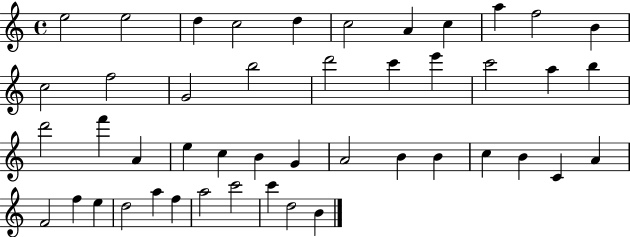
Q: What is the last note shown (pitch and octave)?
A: B4